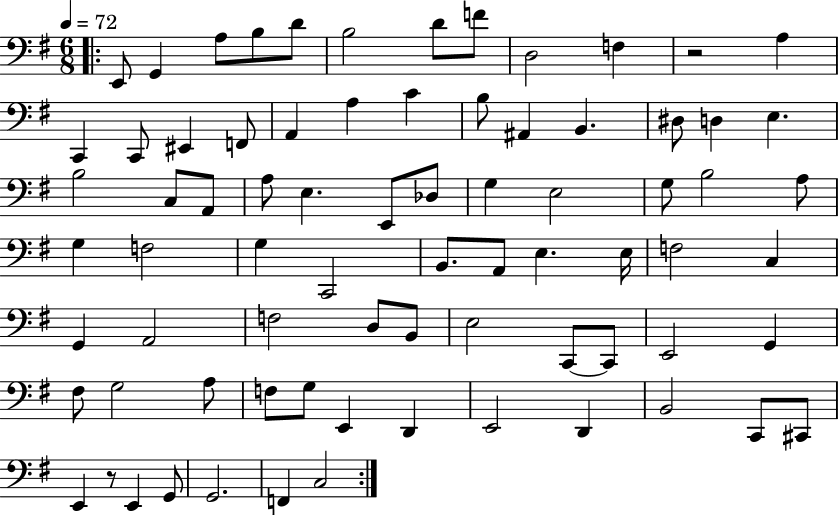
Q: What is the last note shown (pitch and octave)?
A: C3